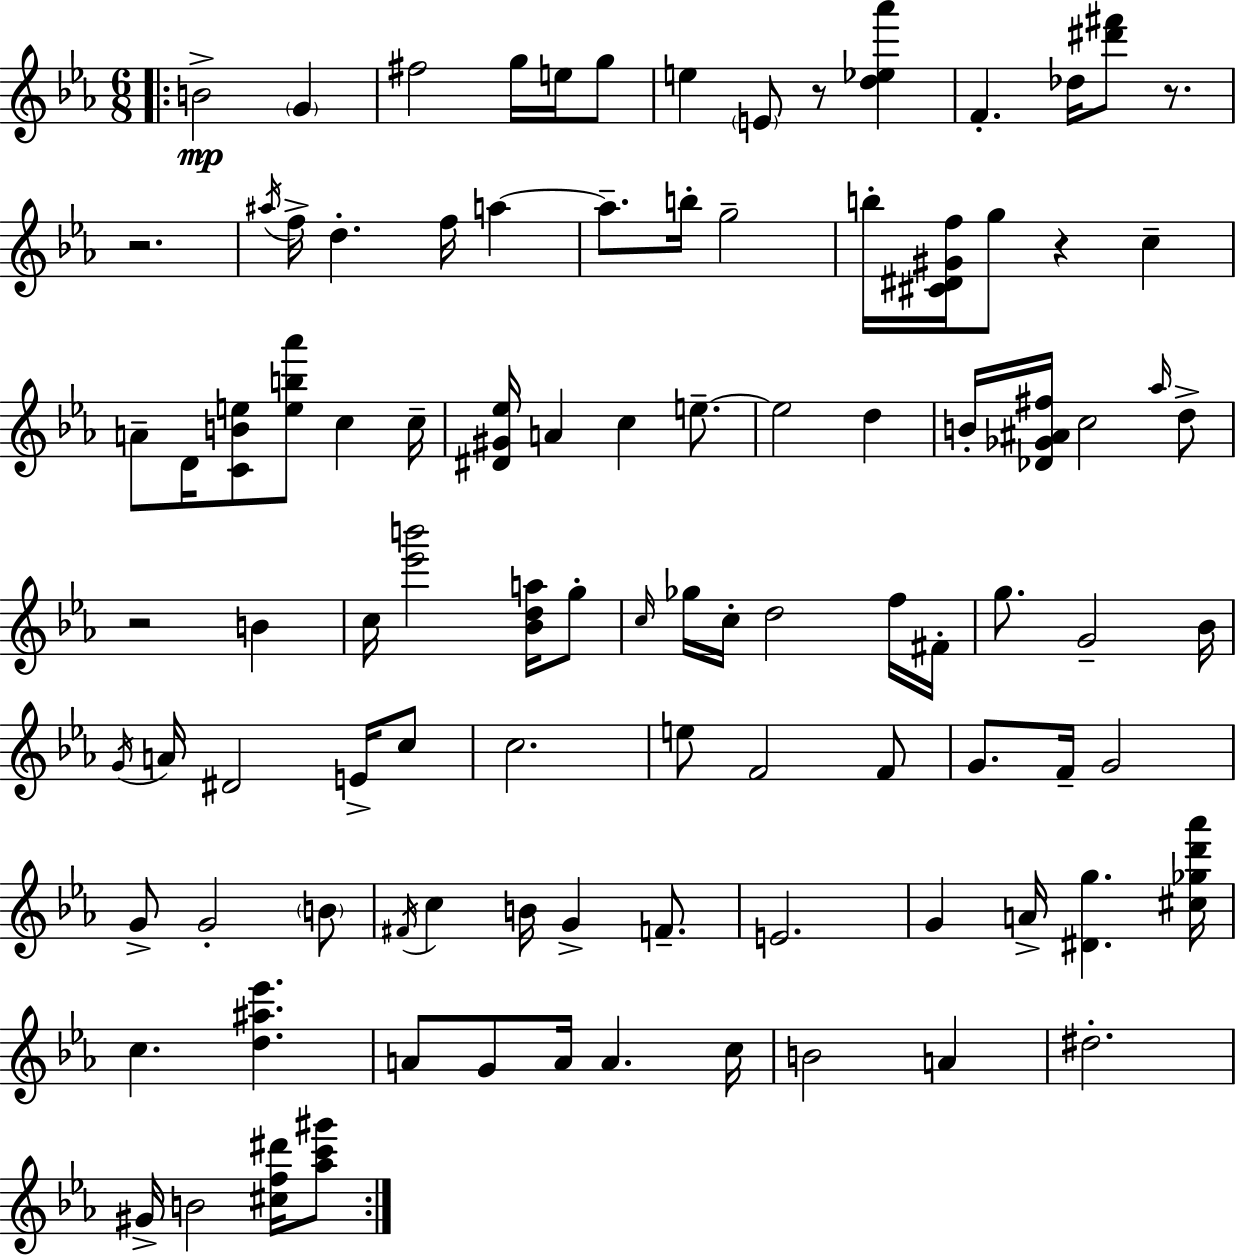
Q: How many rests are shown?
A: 5